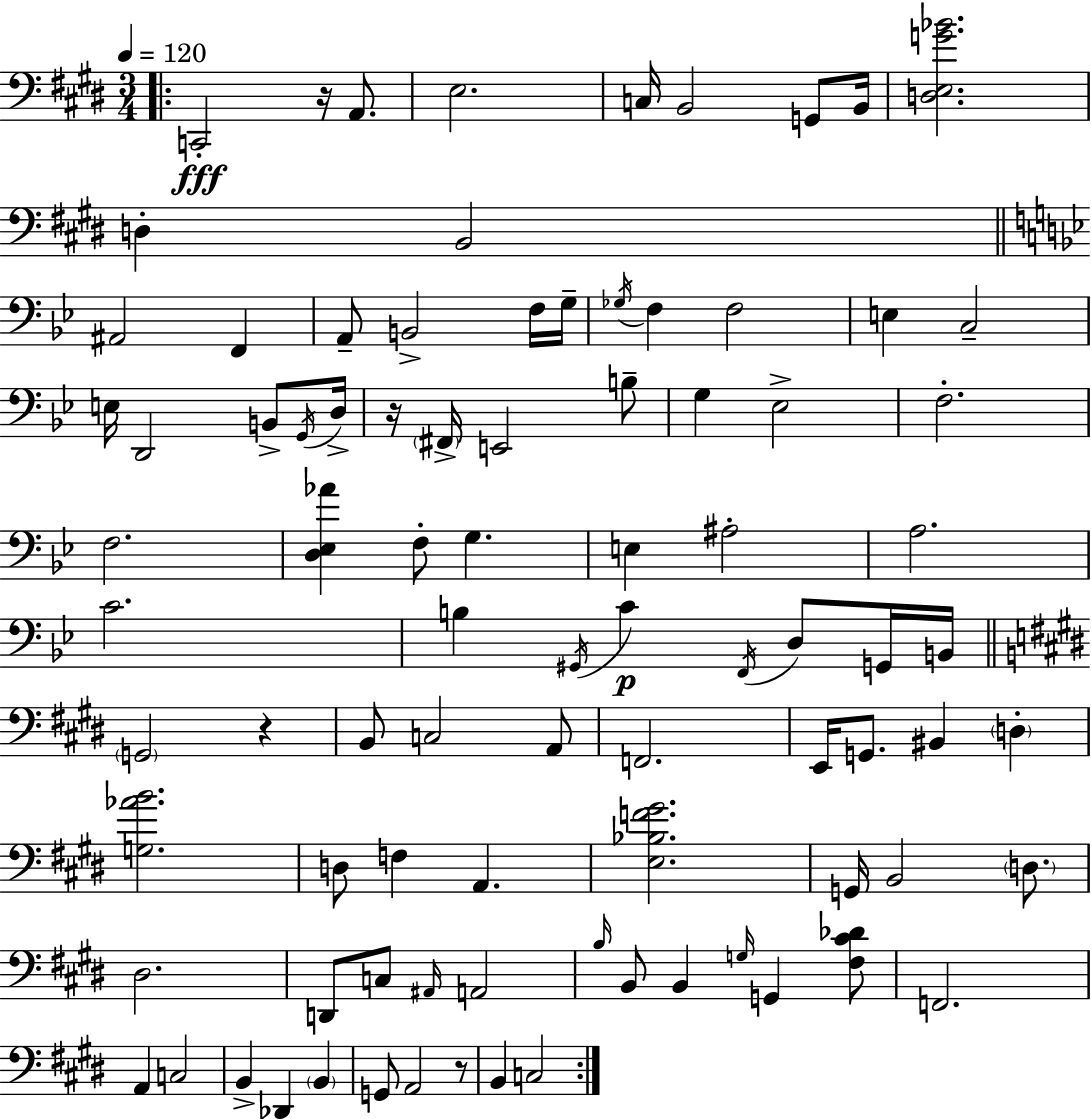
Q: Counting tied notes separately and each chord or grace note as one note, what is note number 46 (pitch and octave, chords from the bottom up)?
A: G2